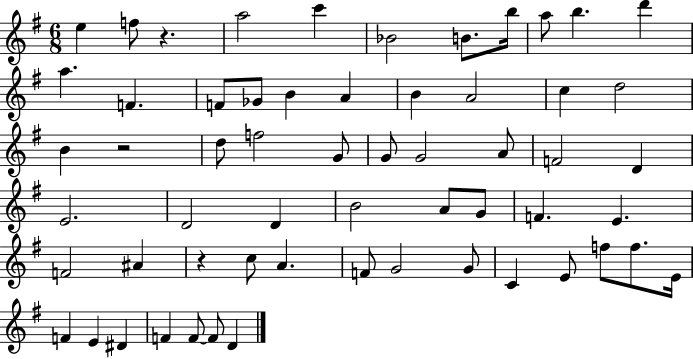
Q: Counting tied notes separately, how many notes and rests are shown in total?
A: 59